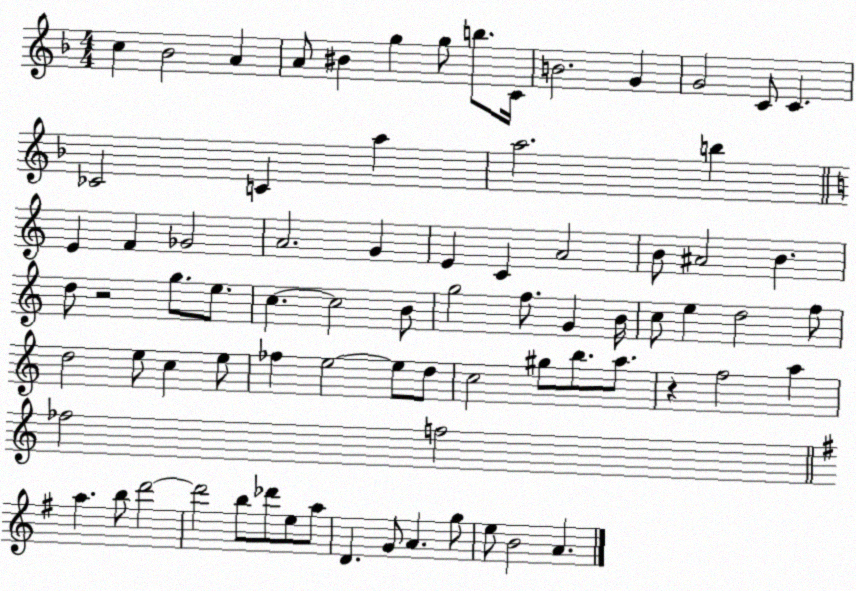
X:1
T:
M:4/4
L:1/8
K:F
c2 B4 A2 | A ^B2 g2 g =b3/2 C/2 | =B6 G2 | G4 C C3 |
_C4 =C2 a2 | a6 =b2 ||
K:Am
E2 F2 _G4 | A6 G2 | E2 C2 A4 | B ^A4 B3 |
d z4 g3/2 e3/2 | c3- c4 B | g4 f3/2 G2 B/2 | c e2 d4 f |
d4 e c2 e | _f2 e4- e d | c4 ^g b3/2 a3/2 | z2 f4 a2 |
_f4 =f4 ||
K:Em
a3 b d'4- | d'4 b _d' e a | D3 G A3 g | e B4 A3 |]